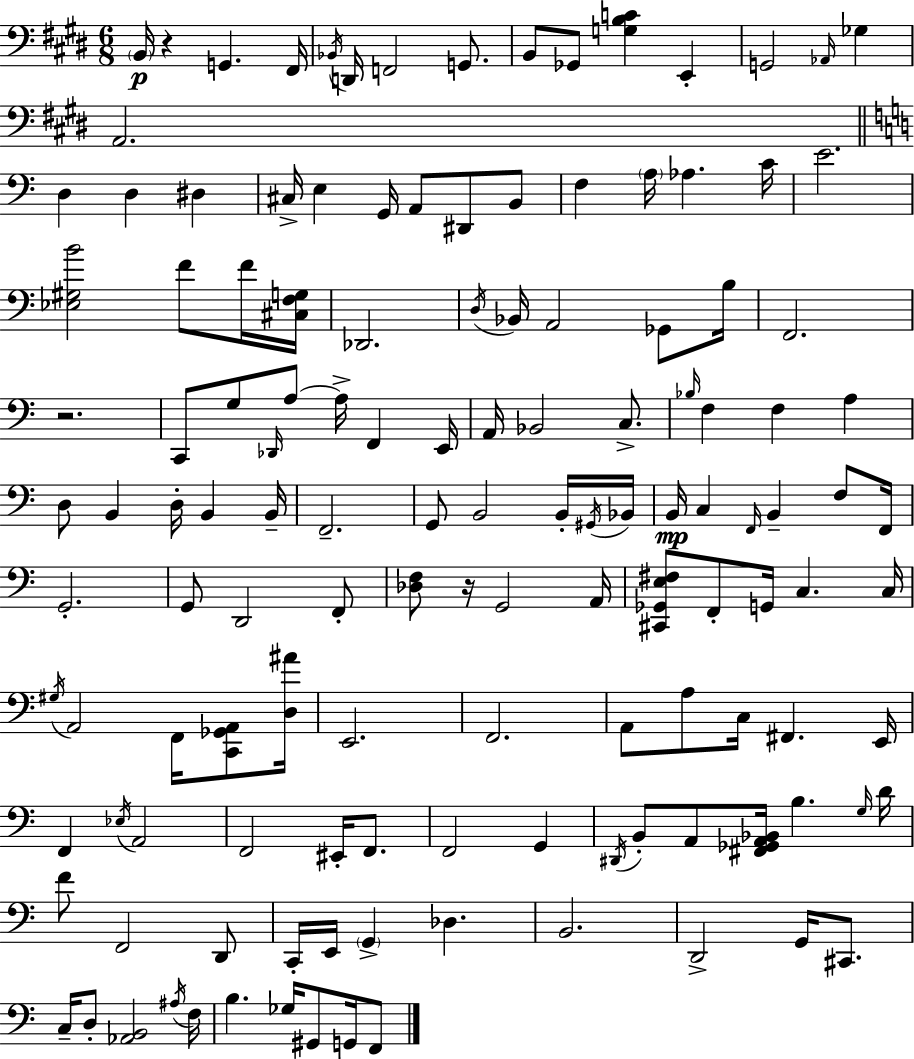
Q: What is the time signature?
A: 6/8